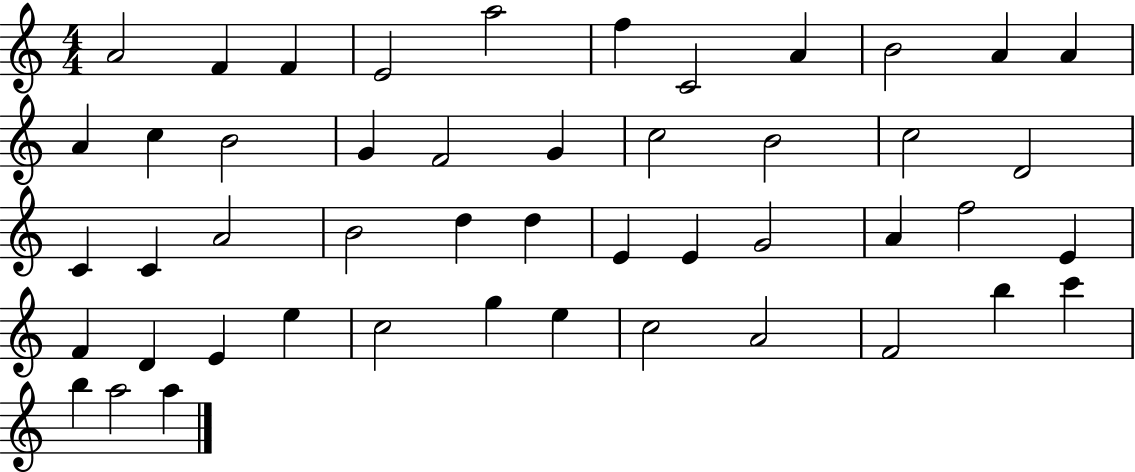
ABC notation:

X:1
T:
M:4/4
L:1/8
K:C
A4 F2 F2 | E4 a4 | f2 C4 A2 | B4 A2 A2 |
A2 c2 B4 | G2 F4 G2 | c4 B4 | c4 D4 |
C2 C2 A4 | B4 d2 d2 | E2 E2 G4 | A2 f4 E2 |
F2 D2 E2 e2 | c4 g2 e2 | c4 A4 | F4 b2 c'2 |
b2 a4 a2 |]